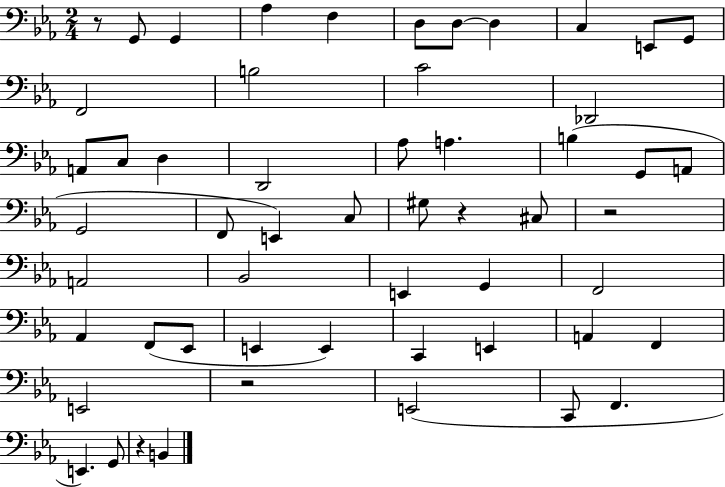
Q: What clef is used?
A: bass